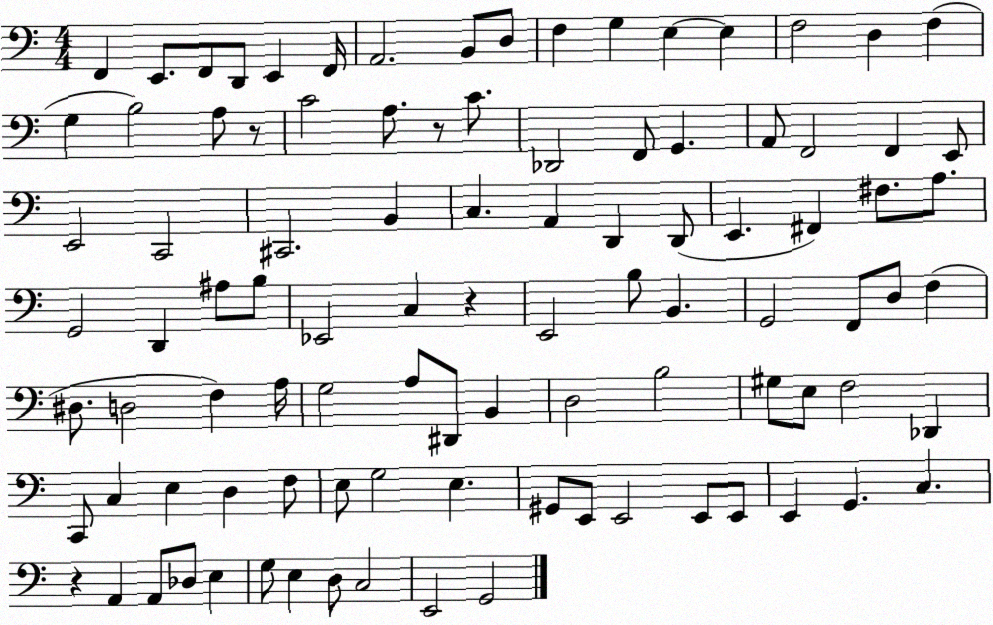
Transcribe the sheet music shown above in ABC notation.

X:1
T:
M:4/4
L:1/8
K:C clef=bass
F,,2 E,,3/2 F,, D,, E,,2 F,,/2 | A,,6 B,, D, | F,2 G,2 E,2- E,2 | F,4 D,2 (F,2 |
G,2 B,4) A, z | C4 A,3/2 z C3/2 | _D,,4 F,, G,,3 | A,, F,,4 F,,2 E,, |
E,,4 C,,4 | ^C,,6 B,,2 | C,3 A,,2 D,,2 (D,, | E,,3 ^F,,2) ^F,3/2 A,3/2 |
G,,4 D,,2 ^A, B, | _E,,4 C,2 z2 | E,,4 B, B,,3 | G,,4 F,, D, (F,2 |
^D,3/2 =D,4 F,2) A,/2 | G,4 A, ^D,, B,,2 | D,4 B,4 | ^G, E, F,4 _D,,2 |
C,, C,2 E,2 D,2 F, | E, G,4 E,3 | ^G,, E,, E,,4 E,, E,, | E,,2 G,,3 C,3 |
z2 A,,2 A,, _D, E,2 | G, E,2 D, C,4 | E,,4 G,,4 |]